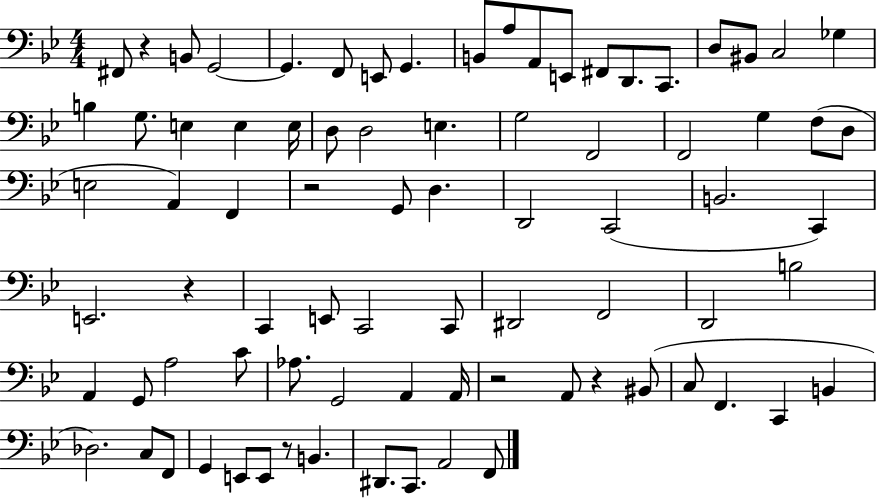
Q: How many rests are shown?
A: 6